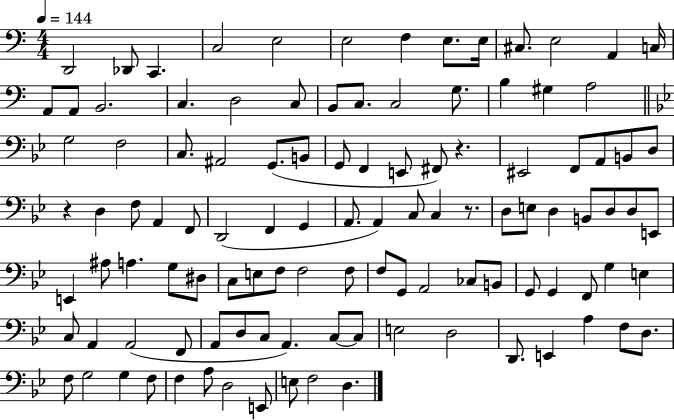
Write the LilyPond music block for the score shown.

{
  \clef bass
  \numericTimeSignature
  \time 4/4
  \key c \major
  \tempo 4 = 144
  d,2 des,8 c,4. | c2 e2 | e2 f4 e8. e16 | cis8. e2 a,4 c16 | \break a,8 a,8 b,2. | c4. d2 c8 | b,8 c8. c2 g8. | b4 gis4 a2 | \break \bar "||" \break \key g \minor g2 f2 | c8. ais,2 g,8.( b,8 | g,8 f,4 e,8 fis,8) r4. | eis,2 f,8 a,8 b,8 d8 | \break r4 d4 f8 a,4 f,8 | d,2( f,4 g,4 | a,8. a,4) c8 c4 r8. | d8 e8 d4 b,8 d8 d8 e,8 | \break e,4 ais8 a4. g8 dis8 | c8 e8 f8 f2 f8 | f8 g,8 a,2 ces8 b,8 | g,8 g,4 f,8 g4 e4 | \break c8 a,4 a,2( f,8 | a,8 d8 c8 a,4.) c8~ c8 | e2 d2 | d,8. e,4 a4 f8 d8. | \break f8 g2 g4 f8 | f4 a8 d2 e,8 | e8 f2 d4. | \bar "|."
}